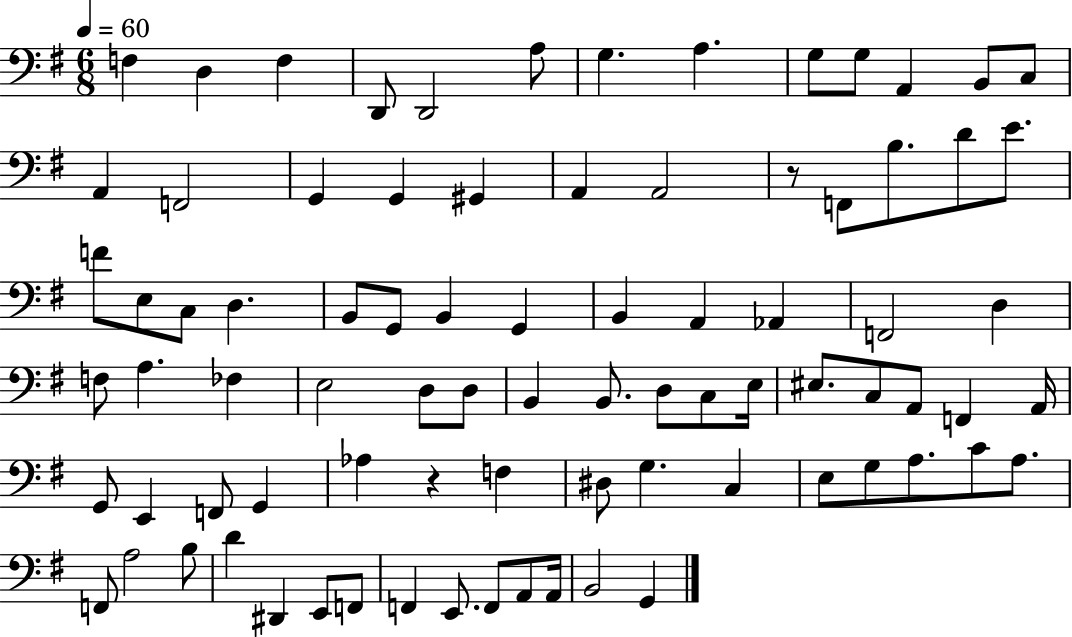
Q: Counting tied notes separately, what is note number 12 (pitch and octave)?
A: B2